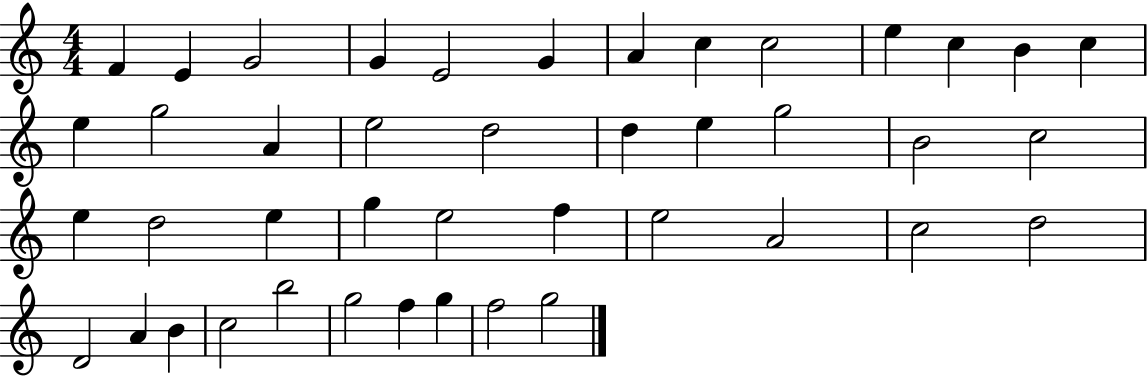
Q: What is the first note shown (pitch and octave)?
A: F4